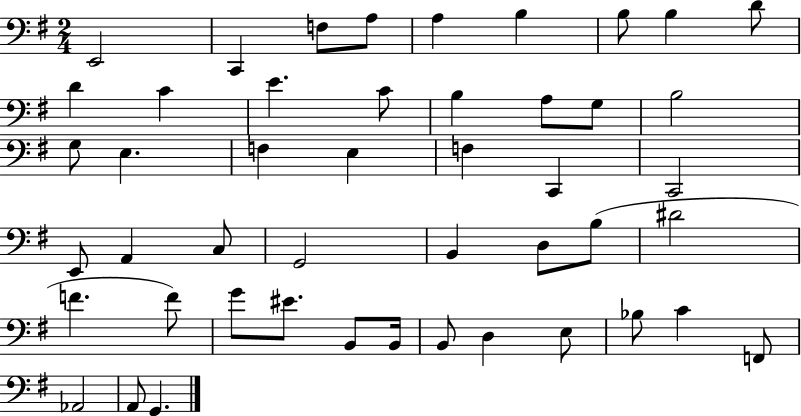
{
  \clef bass
  \numericTimeSignature
  \time 2/4
  \key g \major
  e,2 | c,4 f8 a8 | a4 b4 | b8 b4 d'8 | \break d'4 c'4 | e'4. c'8 | b4 a8 g8 | b2 | \break g8 e4. | f4 e4 | f4 c,4 | c,2 | \break e,8 a,4 c8 | g,2 | b,4 d8 b8( | dis'2 | \break f'4. f'8) | g'8 eis'8. b,8 b,16 | b,8 d4 e8 | bes8 c'4 f,8 | \break aes,2 | a,8 g,4. | \bar "|."
}